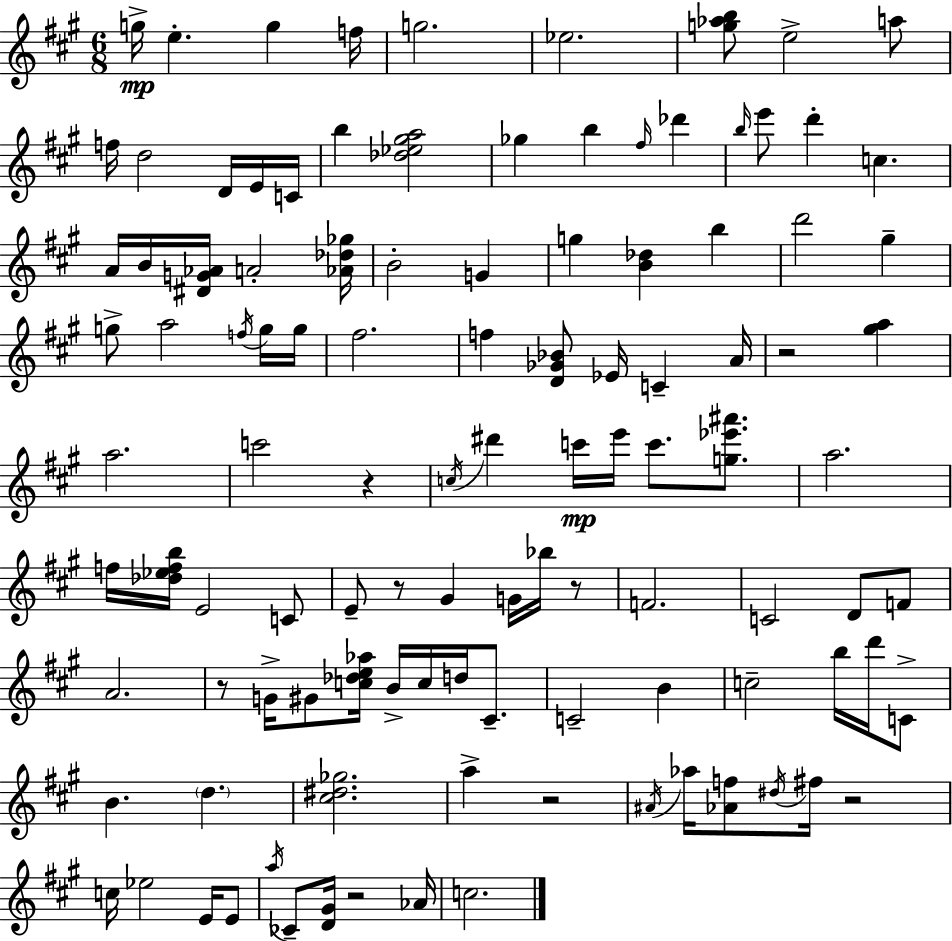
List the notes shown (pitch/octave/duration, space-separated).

G5/s E5/q. G5/q F5/s G5/h. Eb5/h. [G5,Ab5,B5]/e E5/h A5/e F5/s D5/h D4/s E4/s C4/s B5/q [Db5,Eb5,G#5,A5]/h Gb5/q B5/q {F#5/s} Db6/q {B5/s} E6/e D6/q C5/q. A4/s B4/s [D#4,G4,Ab4]/s A4/h [Ab4,Db5,Gb5]/s B4/h G4/q G5/q [B4,Db5]/q B5/q D6/h G#5/q G5/e A5/h {F5/s} G5/s G5/s F#5/h. F5/q [D4,Gb4,Bb4]/e Eb4/s C4/q A4/s R/h [G#5,A5]/q A5/h. C6/h R/q {C5/s} D#6/q C6/s E6/s C6/e. [G5,Eb6,A#6]/e. A5/h. F5/s [Db5,Eb5,F5,B5]/s E4/h C4/e E4/e R/e G#4/q G4/s Bb5/s R/e F4/h. C4/h D4/e F4/e A4/h. R/e G4/s G#4/e [C5,Db5,E5,Ab5]/s B4/s C5/s D5/s C#4/e. C4/h B4/q C5/h B5/s D6/s C4/e B4/q. D5/q. [C#5,D#5,Gb5]/h. A5/q R/h {A#4/s} Ab5/s [Ab4,F5]/e {D#5/s} F#5/s R/h C5/s Eb5/h E4/s E4/e {A5/s} Cb4/e [D4,G#4]/s R/h Ab4/s C5/h.